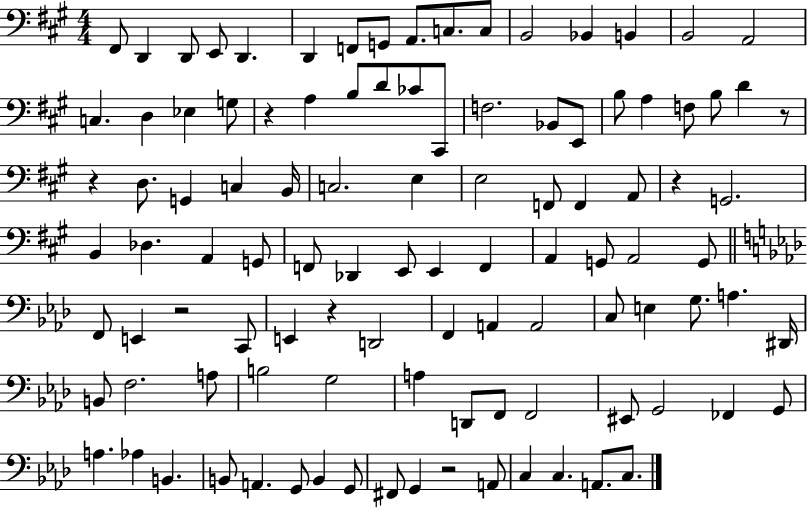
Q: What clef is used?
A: bass